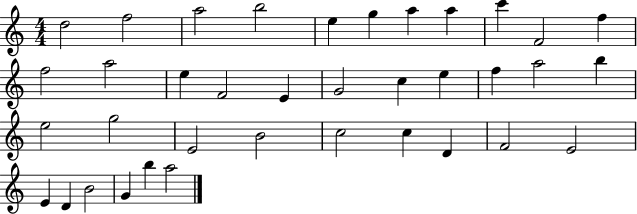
D5/h F5/h A5/h B5/h E5/q G5/q A5/q A5/q C6/q F4/h F5/q F5/h A5/h E5/q F4/h E4/q G4/h C5/q E5/q F5/q A5/h B5/q E5/h G5/h E4/h B4/h C5/h C5/q D4/q F4/h E4/h E4/q D4/q B4/h G4/q B5/q A5/h